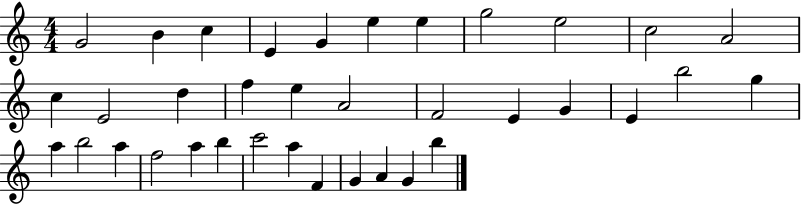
G4/h B4/q C5/q E4/q G4/q E5/q E5/q G5/h E5/h C5/h A4/h C5/q E4/h D5/q F5/q E5/q A4/h F4/h E4/q G4/q E4/q B5/h G5/q A5/q B5/h A5/q F5/h A5/q B5/q C6/h A5/q F4/q G4/q A4/q G4/q B5/q